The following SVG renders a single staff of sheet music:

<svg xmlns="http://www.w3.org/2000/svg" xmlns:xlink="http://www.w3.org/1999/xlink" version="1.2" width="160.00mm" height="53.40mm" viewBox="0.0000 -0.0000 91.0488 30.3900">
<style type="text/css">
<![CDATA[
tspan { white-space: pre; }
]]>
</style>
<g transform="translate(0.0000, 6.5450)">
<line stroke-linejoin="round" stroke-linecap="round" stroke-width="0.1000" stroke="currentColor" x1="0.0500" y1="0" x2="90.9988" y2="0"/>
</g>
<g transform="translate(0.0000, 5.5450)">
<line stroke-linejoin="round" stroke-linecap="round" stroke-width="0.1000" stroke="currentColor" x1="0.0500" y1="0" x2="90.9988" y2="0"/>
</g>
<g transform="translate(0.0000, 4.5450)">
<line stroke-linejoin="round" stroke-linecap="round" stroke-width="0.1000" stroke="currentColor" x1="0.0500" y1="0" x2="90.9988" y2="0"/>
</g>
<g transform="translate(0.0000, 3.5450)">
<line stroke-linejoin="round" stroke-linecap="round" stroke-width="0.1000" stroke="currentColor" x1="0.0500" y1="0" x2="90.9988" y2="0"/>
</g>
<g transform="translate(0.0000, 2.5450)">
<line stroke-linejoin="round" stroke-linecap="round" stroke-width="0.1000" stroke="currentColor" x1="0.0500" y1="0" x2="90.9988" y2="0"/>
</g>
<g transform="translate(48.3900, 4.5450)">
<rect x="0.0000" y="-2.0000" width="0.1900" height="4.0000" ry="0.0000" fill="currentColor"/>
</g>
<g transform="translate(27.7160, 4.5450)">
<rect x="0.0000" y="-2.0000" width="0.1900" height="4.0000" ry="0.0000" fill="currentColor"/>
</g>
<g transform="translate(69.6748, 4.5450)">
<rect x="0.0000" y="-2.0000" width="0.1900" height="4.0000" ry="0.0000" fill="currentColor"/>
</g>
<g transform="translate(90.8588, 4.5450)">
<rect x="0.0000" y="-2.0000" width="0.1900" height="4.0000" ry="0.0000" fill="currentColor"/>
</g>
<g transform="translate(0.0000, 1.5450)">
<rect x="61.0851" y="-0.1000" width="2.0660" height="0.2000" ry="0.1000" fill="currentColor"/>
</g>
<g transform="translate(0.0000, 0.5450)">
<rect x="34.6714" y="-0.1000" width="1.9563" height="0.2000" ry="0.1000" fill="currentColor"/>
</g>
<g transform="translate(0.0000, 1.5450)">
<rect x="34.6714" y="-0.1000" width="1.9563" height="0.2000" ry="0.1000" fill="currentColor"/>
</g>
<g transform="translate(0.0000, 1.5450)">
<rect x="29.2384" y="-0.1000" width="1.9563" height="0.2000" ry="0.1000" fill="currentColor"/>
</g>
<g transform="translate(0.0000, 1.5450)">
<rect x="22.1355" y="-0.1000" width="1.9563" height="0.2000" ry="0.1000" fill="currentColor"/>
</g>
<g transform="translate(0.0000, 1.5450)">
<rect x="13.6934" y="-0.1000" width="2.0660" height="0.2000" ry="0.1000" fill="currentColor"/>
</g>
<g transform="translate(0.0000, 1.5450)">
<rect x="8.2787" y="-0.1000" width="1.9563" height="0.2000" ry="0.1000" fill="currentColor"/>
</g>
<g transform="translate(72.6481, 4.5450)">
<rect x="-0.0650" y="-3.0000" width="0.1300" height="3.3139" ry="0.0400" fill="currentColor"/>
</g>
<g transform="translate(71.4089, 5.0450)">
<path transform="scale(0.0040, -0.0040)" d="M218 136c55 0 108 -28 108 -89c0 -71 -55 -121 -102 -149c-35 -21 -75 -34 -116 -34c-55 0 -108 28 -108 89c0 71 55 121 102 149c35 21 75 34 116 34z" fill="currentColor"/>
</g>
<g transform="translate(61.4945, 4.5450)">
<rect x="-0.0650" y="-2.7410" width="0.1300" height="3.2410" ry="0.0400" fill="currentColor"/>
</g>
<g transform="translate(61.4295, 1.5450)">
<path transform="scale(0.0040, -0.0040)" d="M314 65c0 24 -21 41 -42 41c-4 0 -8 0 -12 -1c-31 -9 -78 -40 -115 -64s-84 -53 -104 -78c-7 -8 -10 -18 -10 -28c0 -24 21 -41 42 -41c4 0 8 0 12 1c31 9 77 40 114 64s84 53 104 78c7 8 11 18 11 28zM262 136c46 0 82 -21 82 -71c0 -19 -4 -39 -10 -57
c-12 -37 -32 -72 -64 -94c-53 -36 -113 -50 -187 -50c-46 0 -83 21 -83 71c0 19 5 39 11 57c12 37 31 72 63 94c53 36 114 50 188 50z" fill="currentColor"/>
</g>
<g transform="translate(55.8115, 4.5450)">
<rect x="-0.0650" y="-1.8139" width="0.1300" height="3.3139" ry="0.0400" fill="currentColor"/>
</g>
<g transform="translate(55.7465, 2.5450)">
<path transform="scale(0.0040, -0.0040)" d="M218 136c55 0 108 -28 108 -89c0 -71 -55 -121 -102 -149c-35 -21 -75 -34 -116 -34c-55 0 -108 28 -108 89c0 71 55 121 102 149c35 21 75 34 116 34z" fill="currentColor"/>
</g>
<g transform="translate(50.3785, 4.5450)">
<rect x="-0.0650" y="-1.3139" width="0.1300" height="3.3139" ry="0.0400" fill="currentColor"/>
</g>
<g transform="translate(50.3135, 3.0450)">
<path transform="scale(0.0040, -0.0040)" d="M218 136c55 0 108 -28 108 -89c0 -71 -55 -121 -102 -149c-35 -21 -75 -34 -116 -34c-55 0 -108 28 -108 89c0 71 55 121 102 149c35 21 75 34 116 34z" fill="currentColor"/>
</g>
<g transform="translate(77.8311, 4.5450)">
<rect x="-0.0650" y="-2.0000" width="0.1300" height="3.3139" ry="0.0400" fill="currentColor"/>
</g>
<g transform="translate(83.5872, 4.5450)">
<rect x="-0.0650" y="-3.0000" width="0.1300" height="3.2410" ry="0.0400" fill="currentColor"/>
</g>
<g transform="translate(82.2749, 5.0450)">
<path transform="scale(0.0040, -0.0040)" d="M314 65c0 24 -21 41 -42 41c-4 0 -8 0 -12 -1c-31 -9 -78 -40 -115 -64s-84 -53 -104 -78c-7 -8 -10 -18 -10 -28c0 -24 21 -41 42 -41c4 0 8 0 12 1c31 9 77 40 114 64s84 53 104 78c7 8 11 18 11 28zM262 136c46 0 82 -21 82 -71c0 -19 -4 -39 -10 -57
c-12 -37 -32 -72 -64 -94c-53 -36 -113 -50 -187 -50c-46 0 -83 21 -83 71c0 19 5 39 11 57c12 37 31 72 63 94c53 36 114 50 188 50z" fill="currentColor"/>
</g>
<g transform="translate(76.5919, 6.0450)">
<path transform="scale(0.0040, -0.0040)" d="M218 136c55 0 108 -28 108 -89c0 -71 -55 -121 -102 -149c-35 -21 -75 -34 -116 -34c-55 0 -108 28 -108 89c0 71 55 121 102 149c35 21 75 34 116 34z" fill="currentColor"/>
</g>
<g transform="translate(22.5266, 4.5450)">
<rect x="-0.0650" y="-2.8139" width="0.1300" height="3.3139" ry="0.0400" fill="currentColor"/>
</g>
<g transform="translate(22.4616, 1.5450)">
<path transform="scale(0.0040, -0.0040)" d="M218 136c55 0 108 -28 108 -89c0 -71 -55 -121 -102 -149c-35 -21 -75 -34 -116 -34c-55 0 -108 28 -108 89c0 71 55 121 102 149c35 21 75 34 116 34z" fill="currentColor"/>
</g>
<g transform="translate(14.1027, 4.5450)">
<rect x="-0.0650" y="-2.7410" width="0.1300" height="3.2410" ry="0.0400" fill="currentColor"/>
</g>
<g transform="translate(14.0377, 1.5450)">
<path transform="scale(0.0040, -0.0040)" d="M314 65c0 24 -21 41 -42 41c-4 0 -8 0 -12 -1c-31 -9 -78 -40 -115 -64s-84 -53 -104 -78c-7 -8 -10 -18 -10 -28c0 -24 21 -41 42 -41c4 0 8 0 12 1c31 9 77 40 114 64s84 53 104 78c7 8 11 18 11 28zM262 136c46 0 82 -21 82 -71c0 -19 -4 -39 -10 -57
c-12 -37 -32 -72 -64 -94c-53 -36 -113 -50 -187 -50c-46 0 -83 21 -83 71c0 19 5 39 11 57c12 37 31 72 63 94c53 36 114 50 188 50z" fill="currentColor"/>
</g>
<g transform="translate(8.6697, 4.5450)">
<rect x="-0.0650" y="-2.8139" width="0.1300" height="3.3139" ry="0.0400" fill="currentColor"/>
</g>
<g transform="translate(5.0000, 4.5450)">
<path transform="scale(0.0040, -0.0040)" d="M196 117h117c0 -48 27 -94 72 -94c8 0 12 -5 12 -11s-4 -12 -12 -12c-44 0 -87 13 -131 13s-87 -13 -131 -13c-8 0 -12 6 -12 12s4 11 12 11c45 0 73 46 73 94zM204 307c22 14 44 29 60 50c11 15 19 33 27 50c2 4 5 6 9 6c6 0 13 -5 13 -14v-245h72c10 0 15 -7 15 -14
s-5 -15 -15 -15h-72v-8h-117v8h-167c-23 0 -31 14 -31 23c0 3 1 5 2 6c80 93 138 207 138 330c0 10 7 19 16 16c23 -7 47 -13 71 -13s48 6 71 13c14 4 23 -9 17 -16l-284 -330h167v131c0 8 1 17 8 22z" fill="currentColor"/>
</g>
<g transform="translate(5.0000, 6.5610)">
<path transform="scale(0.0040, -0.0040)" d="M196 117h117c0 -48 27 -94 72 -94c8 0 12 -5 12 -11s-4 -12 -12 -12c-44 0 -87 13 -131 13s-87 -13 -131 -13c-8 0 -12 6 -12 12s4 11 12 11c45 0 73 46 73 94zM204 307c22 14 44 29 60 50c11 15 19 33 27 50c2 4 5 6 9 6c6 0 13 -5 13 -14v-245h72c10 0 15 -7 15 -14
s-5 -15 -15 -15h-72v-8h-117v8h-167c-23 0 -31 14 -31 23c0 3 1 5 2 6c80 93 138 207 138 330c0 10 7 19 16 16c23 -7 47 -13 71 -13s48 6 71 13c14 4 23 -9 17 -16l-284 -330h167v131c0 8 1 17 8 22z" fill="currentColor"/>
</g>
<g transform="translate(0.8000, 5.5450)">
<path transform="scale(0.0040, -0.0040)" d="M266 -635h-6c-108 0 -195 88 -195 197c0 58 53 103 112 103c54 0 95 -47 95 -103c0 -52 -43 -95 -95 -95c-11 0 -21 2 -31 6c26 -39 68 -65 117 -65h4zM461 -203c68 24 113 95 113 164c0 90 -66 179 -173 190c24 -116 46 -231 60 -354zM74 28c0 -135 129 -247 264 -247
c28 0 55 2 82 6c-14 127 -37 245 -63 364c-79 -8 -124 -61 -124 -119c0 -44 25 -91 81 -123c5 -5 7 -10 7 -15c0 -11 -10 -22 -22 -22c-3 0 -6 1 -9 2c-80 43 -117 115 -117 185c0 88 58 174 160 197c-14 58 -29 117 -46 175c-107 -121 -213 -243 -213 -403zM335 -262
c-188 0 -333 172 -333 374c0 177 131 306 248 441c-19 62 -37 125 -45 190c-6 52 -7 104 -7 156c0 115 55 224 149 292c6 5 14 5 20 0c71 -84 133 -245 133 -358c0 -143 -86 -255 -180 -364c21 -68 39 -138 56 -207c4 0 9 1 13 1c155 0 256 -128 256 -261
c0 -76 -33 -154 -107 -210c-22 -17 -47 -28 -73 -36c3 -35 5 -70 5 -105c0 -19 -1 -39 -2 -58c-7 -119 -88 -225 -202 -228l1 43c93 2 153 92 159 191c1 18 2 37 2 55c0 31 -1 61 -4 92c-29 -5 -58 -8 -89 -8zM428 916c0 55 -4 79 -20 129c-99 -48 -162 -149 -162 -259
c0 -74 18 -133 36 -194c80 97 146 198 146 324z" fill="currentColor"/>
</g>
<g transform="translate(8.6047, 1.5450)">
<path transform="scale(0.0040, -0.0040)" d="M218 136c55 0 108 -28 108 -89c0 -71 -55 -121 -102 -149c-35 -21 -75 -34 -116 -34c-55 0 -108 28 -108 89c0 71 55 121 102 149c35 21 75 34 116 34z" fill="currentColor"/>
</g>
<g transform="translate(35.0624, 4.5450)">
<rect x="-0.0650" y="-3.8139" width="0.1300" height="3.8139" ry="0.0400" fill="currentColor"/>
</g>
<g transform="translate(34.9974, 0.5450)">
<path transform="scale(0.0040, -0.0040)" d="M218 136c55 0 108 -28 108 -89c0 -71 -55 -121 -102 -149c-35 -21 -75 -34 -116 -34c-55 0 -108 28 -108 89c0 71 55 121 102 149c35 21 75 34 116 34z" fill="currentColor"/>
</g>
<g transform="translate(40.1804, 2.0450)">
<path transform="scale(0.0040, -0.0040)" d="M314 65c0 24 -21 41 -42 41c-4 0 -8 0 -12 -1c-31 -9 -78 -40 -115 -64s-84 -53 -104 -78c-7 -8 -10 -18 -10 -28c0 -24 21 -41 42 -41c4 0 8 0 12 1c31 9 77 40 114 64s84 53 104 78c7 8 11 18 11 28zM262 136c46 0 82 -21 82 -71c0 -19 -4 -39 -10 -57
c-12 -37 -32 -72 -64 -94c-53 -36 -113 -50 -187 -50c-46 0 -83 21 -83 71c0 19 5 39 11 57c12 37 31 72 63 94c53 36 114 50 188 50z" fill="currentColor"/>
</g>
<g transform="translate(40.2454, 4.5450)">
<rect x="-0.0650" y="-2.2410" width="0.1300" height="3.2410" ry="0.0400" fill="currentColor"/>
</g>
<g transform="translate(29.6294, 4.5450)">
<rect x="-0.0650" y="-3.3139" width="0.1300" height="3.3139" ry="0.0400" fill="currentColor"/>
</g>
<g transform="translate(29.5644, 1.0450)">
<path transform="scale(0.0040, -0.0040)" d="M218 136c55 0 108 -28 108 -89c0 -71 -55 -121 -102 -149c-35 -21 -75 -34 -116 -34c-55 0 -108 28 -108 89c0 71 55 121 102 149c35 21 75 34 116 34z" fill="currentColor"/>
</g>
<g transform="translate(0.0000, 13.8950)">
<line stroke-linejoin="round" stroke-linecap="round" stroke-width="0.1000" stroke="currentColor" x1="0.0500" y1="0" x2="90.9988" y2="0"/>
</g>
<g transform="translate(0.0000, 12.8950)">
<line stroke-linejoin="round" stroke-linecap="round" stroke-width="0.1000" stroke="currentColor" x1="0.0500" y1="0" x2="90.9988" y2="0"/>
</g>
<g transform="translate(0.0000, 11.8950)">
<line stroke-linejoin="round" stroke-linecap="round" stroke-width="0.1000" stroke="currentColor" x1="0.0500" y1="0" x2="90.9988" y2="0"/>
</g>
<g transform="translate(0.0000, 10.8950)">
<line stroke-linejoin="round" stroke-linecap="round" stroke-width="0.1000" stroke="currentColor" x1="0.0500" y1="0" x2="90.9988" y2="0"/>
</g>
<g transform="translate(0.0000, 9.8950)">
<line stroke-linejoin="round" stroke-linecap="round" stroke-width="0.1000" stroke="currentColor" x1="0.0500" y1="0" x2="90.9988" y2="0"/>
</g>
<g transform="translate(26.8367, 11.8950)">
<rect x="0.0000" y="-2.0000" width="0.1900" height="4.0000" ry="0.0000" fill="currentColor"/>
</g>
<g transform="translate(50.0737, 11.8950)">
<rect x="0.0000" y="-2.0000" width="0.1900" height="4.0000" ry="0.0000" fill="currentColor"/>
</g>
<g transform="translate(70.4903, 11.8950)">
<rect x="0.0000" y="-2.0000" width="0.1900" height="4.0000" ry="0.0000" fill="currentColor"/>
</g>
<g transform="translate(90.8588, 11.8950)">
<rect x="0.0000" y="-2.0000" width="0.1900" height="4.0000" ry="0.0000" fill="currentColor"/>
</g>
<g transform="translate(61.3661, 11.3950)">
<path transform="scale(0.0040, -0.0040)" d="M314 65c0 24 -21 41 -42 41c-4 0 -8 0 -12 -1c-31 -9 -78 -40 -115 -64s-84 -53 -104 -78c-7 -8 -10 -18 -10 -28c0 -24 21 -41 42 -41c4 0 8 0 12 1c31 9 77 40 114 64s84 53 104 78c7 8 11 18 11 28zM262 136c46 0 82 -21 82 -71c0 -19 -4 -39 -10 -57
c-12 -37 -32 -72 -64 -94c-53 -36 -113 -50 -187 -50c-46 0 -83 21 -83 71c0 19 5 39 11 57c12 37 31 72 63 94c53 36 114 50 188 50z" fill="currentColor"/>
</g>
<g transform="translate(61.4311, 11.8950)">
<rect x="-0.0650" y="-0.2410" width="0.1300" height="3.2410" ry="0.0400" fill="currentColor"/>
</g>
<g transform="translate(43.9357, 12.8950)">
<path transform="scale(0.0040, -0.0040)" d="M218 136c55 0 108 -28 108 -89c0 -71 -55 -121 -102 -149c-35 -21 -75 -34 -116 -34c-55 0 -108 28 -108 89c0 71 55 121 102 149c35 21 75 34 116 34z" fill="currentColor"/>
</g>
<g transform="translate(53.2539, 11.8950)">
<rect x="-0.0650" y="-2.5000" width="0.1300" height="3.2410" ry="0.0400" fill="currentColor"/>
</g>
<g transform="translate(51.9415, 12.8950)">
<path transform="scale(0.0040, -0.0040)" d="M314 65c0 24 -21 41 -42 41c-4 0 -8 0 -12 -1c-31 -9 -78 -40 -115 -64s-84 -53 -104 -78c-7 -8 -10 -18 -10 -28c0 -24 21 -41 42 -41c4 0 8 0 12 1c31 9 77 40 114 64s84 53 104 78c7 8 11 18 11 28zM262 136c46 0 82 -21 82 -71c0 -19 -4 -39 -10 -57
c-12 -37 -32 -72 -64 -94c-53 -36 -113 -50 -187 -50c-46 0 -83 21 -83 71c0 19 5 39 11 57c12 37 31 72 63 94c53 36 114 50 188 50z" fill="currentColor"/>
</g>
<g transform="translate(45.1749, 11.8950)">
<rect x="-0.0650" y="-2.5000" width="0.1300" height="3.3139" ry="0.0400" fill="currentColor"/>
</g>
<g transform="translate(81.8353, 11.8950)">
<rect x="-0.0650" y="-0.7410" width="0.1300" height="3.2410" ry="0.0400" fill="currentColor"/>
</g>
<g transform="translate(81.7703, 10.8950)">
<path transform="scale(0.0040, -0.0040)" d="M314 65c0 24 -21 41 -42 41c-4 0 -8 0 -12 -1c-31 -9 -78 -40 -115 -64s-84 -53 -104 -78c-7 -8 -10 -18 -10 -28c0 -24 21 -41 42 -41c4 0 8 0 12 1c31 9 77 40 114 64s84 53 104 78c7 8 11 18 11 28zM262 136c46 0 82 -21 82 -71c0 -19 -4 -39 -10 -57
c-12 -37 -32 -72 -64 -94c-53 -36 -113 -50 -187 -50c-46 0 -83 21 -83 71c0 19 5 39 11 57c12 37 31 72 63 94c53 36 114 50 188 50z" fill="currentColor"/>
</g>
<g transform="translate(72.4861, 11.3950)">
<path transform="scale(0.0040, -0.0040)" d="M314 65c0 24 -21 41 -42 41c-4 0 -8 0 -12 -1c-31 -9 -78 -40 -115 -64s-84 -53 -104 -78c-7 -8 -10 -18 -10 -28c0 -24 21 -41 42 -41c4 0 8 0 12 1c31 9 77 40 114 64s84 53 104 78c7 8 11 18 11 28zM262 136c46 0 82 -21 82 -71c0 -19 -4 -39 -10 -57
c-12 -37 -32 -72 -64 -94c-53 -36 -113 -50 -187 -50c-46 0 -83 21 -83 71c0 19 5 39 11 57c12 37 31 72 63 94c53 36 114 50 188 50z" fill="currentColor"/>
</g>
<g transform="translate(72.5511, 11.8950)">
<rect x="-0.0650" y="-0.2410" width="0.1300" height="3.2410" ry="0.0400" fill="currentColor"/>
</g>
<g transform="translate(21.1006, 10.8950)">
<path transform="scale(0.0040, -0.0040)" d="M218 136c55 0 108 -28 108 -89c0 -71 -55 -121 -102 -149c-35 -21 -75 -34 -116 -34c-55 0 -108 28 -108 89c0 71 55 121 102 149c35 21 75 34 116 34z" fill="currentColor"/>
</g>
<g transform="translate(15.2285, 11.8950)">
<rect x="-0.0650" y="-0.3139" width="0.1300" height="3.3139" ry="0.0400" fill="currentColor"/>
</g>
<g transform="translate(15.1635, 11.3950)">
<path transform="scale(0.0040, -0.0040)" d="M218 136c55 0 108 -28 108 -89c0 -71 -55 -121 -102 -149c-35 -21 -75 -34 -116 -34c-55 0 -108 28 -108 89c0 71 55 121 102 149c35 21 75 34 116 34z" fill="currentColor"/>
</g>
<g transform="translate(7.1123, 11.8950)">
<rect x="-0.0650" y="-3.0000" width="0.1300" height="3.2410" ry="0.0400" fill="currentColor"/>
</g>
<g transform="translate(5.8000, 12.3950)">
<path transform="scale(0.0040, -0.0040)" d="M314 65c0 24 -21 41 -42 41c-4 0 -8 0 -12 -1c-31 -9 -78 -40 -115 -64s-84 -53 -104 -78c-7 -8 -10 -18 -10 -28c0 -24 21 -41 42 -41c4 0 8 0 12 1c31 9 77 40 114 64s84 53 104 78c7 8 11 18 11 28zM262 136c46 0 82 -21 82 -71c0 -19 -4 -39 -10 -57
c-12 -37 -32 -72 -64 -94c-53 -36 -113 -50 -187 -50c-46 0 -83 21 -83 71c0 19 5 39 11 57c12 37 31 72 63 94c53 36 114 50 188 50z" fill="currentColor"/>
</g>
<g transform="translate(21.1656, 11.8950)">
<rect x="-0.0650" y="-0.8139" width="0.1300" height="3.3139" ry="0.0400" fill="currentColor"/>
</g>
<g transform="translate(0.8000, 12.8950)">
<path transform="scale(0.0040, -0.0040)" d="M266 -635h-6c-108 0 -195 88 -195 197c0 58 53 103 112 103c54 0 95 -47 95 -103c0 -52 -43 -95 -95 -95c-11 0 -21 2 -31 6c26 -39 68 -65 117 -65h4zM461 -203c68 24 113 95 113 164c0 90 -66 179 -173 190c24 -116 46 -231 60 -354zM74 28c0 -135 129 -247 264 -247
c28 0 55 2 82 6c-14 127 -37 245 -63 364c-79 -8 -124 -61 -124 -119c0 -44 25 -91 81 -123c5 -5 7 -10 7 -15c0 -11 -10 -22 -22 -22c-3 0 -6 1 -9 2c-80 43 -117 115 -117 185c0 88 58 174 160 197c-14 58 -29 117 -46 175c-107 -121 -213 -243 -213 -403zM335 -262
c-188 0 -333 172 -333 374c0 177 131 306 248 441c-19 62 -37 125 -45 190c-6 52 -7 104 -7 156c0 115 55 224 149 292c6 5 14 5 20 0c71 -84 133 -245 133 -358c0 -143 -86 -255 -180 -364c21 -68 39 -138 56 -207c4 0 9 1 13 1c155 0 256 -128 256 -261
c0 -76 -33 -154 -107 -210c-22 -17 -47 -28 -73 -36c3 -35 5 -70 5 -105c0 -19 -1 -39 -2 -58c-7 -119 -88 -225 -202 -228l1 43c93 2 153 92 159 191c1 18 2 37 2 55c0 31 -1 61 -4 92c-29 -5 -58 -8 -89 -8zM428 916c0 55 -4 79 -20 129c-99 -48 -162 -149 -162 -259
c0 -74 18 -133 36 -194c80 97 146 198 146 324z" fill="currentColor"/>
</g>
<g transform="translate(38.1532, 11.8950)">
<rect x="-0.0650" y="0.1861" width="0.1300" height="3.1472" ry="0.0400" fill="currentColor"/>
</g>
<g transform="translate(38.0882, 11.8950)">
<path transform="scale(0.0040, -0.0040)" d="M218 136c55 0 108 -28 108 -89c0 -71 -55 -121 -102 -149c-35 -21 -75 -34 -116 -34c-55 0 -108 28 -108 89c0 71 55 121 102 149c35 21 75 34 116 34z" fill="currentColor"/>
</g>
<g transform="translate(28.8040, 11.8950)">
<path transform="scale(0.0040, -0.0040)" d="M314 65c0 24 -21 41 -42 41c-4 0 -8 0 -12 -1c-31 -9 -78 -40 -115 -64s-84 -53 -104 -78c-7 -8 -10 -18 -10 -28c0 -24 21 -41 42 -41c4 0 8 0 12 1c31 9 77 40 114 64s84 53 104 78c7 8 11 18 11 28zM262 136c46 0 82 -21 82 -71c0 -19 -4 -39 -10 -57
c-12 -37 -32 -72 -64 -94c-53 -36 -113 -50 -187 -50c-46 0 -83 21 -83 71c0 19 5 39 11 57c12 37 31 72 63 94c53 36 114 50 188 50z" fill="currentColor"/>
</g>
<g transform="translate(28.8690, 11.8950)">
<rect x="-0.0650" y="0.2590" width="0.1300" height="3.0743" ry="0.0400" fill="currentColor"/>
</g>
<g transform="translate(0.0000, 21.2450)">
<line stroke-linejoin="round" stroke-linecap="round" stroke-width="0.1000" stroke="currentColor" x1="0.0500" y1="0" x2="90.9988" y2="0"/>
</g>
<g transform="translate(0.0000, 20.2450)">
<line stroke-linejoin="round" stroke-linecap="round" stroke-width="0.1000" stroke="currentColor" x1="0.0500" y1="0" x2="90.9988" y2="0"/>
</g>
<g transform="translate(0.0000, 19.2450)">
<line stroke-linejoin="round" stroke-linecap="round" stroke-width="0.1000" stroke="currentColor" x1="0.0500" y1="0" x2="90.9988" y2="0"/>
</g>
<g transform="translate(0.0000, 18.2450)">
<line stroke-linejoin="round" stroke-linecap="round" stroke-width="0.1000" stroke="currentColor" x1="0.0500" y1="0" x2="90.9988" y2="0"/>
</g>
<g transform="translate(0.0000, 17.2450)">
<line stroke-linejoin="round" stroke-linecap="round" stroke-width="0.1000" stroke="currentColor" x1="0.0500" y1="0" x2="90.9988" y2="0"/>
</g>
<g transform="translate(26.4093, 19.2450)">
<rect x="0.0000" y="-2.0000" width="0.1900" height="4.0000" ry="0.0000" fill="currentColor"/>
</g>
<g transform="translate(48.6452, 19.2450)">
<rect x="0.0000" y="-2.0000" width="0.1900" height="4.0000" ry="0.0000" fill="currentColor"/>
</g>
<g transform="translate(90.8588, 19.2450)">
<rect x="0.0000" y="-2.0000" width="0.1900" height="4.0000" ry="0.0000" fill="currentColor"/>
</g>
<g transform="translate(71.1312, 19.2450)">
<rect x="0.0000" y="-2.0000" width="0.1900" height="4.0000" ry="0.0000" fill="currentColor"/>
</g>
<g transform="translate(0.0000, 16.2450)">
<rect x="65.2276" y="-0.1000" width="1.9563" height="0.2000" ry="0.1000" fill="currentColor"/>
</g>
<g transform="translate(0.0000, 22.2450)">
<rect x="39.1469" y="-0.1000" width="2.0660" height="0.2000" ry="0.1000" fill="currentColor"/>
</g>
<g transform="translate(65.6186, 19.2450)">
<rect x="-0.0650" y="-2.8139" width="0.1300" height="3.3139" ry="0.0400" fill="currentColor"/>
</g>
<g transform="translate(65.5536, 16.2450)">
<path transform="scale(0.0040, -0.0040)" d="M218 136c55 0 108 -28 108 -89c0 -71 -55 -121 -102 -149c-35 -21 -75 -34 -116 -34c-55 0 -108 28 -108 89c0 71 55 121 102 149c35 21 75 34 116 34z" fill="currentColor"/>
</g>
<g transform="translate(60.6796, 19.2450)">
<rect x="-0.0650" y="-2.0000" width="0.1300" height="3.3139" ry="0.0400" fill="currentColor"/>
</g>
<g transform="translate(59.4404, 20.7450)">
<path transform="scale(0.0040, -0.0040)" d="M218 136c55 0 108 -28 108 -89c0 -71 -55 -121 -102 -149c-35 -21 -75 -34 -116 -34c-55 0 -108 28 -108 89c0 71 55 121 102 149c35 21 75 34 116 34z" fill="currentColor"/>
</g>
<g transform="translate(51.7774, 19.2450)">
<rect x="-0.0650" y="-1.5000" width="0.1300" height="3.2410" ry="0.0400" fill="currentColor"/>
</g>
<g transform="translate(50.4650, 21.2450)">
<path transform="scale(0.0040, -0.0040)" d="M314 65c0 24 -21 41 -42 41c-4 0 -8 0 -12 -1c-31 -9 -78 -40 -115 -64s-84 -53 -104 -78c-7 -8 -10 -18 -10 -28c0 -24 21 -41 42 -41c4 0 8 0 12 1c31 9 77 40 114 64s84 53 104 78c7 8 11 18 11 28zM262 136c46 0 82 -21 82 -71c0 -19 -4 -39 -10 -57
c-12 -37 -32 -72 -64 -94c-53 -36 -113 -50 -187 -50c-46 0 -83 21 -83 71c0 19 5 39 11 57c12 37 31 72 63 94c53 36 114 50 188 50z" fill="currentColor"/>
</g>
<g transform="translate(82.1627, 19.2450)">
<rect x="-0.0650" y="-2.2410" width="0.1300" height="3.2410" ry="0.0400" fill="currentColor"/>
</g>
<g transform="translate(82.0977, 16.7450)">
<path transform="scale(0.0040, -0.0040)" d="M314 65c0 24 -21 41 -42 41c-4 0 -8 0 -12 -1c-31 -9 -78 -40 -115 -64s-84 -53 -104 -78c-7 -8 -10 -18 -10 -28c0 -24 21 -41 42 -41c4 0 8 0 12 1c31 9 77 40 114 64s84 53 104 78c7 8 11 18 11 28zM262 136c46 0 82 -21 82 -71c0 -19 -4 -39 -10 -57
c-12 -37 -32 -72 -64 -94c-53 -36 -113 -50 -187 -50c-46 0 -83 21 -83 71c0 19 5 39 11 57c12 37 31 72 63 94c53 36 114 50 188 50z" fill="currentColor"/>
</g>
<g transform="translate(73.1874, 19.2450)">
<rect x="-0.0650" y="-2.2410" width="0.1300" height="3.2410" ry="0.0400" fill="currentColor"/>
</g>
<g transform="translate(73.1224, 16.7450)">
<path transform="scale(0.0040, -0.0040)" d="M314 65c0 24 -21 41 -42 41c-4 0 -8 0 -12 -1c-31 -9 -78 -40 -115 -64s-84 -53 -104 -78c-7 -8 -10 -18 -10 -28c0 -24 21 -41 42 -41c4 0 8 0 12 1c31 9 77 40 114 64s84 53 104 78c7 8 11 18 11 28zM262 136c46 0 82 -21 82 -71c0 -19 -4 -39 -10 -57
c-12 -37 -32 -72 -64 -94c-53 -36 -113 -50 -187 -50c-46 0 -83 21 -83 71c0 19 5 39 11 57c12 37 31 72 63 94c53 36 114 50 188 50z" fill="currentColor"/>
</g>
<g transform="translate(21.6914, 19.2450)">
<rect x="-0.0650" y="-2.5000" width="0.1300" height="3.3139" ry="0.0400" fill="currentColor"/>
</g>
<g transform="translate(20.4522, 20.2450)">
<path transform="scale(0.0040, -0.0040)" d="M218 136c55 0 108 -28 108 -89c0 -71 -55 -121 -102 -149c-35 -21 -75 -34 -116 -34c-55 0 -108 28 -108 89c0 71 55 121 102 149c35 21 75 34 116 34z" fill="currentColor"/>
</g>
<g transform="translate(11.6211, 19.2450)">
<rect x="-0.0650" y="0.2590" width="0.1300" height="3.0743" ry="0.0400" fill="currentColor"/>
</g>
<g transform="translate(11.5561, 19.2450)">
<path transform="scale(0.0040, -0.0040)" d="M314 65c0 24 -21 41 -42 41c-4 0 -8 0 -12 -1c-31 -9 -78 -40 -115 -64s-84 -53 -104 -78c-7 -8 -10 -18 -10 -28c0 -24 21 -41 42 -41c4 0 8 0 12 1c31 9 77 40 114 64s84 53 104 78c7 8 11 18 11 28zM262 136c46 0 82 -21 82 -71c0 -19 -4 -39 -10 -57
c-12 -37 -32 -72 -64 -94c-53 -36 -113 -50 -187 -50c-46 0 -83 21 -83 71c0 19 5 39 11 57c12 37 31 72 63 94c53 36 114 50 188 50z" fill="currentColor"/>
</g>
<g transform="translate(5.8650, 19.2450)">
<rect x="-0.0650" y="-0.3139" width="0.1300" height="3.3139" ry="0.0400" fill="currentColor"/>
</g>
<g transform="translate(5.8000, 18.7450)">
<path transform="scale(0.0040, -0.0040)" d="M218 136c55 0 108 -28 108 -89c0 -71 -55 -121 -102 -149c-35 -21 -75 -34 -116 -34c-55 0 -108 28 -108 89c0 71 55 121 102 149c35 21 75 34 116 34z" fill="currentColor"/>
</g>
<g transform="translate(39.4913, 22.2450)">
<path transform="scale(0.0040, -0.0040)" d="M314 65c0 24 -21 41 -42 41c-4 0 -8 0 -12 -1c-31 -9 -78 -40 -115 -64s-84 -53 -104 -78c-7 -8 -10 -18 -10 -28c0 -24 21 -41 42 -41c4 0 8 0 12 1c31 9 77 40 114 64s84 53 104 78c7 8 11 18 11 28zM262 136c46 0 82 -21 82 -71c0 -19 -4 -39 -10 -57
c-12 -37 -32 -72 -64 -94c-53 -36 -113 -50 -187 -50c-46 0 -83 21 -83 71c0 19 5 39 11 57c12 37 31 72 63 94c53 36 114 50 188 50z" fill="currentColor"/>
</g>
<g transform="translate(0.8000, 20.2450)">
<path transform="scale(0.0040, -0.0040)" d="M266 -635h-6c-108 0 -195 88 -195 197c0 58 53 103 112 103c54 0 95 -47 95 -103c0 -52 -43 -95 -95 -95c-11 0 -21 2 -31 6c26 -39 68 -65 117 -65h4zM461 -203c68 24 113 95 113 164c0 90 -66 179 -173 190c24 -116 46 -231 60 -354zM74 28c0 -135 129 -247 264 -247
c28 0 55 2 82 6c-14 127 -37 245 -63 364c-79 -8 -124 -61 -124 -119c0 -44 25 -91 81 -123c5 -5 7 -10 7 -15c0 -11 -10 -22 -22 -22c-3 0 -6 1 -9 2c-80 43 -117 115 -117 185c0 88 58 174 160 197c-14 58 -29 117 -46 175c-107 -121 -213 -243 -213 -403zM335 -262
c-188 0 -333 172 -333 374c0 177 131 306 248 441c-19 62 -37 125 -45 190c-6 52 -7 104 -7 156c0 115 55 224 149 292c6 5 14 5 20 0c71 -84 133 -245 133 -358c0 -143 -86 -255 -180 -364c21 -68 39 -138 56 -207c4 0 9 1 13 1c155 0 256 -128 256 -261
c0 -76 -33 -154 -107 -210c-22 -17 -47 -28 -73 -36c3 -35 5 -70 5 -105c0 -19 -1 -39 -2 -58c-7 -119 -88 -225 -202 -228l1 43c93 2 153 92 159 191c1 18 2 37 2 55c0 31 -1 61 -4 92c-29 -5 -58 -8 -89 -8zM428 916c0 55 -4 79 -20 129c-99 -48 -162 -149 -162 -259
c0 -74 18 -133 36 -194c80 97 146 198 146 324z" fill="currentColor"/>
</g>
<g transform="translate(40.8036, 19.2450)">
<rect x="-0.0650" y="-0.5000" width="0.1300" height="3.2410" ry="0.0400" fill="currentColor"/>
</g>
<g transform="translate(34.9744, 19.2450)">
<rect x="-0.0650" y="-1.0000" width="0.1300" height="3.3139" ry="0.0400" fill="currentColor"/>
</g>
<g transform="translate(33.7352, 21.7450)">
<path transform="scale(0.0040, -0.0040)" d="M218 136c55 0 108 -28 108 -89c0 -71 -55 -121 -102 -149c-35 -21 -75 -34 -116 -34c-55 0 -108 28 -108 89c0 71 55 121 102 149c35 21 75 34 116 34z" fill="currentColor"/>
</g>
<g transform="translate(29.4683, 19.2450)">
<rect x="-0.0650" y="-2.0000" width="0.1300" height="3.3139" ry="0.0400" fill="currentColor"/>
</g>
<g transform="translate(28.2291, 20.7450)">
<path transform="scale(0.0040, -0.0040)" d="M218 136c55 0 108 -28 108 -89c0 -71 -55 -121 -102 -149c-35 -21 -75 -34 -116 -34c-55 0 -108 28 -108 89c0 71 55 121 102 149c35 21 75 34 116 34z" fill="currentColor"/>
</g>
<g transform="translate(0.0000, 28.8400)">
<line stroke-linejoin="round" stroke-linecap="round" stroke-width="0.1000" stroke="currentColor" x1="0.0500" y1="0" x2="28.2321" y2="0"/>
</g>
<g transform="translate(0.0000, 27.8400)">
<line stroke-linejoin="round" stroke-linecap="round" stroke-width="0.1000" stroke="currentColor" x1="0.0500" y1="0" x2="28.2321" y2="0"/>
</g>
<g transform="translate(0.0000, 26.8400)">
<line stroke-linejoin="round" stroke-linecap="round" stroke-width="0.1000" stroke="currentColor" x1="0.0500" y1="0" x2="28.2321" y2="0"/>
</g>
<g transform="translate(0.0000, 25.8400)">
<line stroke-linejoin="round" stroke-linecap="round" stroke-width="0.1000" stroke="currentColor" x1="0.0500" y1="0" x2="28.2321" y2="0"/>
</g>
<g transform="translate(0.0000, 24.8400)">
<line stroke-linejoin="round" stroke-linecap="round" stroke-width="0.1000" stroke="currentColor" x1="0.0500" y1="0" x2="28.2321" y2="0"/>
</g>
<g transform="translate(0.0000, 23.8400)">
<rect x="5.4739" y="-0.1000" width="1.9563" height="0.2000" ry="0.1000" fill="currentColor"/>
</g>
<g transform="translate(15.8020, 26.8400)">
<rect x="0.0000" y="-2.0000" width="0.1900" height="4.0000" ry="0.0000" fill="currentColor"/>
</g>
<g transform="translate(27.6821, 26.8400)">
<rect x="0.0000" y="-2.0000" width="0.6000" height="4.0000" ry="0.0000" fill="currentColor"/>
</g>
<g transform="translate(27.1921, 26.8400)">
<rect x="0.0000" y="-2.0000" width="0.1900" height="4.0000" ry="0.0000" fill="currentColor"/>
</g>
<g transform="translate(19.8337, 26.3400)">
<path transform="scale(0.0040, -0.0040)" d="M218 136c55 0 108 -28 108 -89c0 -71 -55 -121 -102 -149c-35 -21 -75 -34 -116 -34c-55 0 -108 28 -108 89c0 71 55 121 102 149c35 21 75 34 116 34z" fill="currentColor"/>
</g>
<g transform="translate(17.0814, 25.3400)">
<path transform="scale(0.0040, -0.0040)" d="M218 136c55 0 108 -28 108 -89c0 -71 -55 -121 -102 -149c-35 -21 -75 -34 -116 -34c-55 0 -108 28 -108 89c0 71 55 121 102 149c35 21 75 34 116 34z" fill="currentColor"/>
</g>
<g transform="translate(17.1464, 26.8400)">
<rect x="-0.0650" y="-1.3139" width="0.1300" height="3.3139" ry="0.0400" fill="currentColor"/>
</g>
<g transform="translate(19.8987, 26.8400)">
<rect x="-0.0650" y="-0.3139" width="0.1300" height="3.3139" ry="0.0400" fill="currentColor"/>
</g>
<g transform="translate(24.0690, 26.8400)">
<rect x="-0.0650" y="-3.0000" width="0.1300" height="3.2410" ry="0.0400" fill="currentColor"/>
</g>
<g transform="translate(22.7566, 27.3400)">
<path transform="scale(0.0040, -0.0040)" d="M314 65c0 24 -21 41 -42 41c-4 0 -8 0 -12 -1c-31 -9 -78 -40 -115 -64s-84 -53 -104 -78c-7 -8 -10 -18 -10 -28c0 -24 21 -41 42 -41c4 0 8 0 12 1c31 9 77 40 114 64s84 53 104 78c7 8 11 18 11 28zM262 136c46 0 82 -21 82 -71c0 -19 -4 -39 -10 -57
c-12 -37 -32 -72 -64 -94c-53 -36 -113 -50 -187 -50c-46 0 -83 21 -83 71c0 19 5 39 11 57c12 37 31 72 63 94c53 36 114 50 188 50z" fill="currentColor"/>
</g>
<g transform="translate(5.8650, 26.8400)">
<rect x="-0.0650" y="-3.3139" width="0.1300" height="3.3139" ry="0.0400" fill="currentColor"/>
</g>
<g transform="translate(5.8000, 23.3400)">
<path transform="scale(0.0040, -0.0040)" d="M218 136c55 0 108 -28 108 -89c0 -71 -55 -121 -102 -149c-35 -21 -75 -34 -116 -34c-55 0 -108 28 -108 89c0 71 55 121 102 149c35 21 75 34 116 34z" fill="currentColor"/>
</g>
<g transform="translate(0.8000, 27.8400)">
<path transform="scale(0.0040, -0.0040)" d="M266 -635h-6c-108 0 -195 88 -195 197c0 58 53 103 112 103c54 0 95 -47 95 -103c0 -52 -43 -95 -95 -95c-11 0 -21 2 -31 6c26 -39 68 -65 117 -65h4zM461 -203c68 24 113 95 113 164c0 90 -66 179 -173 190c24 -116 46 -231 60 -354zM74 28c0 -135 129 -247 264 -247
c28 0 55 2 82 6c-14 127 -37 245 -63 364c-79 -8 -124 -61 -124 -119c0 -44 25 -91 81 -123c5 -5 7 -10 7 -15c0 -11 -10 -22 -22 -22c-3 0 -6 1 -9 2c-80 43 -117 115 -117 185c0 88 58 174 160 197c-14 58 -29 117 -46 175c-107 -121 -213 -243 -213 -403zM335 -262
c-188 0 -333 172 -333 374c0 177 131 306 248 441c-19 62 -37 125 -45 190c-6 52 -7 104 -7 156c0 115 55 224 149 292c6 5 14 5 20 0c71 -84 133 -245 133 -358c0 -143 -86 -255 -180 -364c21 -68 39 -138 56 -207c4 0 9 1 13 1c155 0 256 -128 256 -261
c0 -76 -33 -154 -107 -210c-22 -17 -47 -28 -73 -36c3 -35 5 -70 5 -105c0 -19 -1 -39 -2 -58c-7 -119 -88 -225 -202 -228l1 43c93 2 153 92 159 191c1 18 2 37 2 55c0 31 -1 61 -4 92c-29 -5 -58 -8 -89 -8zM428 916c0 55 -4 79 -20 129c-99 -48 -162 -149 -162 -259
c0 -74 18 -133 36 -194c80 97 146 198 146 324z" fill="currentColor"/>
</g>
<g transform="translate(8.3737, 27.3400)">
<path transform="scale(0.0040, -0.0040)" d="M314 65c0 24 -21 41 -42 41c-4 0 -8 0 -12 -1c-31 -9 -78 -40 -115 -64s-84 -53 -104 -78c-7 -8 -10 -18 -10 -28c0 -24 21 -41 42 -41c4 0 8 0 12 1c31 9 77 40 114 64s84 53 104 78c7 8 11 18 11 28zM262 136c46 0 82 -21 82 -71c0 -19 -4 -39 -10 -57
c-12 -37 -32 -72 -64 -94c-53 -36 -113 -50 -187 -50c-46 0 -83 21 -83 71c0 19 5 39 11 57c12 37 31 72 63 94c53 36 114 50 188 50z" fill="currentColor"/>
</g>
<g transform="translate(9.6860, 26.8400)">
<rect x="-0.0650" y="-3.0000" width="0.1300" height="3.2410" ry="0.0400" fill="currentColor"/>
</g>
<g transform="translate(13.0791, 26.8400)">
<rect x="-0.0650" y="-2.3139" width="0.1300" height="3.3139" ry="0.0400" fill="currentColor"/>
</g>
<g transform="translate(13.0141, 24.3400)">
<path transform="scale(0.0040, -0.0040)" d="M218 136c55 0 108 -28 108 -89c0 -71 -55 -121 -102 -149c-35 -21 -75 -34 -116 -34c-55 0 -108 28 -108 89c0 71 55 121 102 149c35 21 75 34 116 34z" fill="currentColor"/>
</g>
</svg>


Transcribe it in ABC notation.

X:1
T:
M:4/4
L:1/8
K:C
a2 a4 a2 | b2 c'2 g4 | e2 f2 a4 | A2 F2 A4 |
A4 c2 d2 | B4 B2 G2 | G4 c4 | c4 d4 |
c2 B4 G2 | F2 D2 C4 | E4 F2 a2 | g4 g4 |
b2 A4 g2 | e2 c2 A4 |]